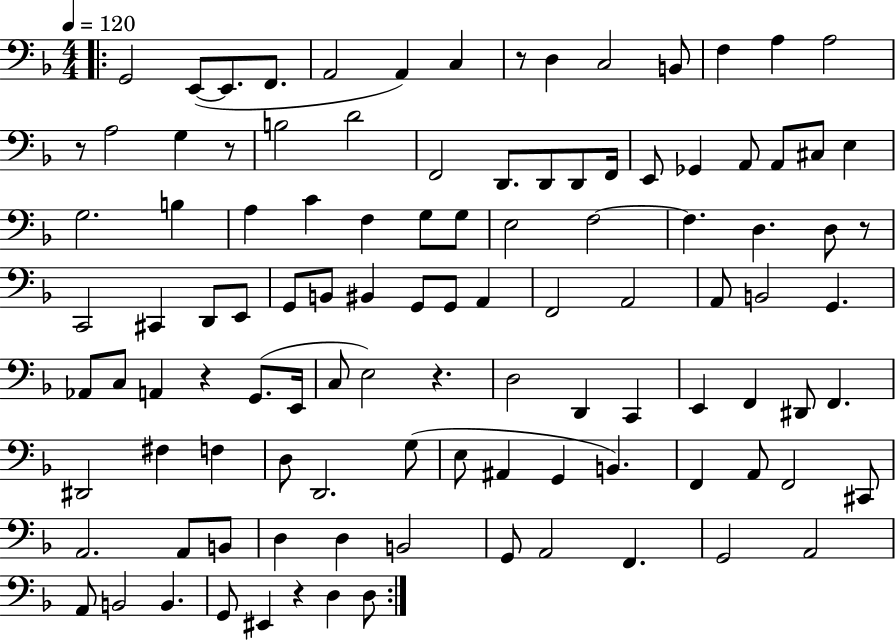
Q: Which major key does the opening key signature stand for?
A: F major